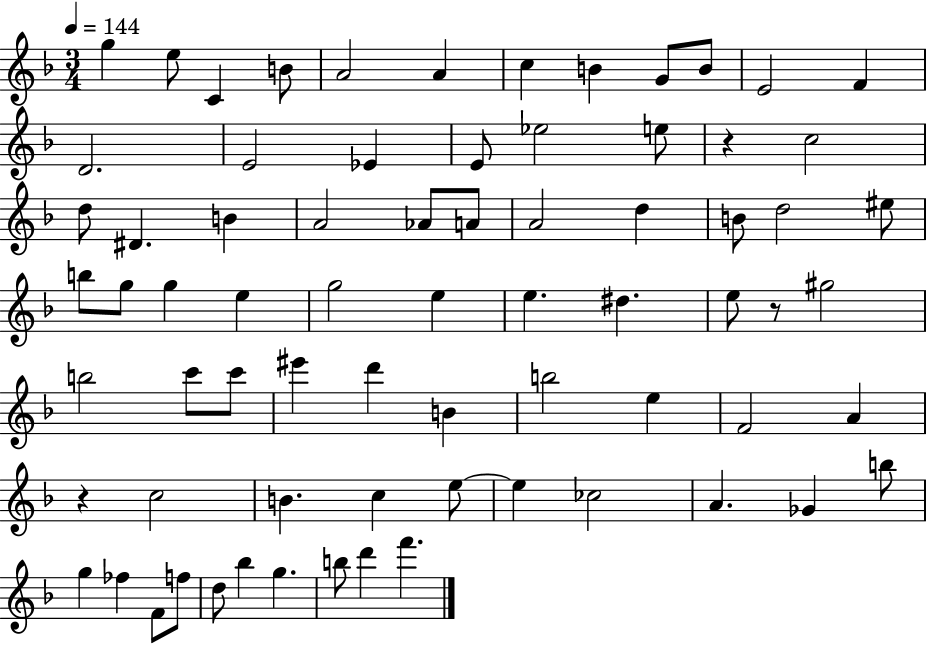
G5/q E5/e C4/q B4/e A4/h A4/q C5/q B4/q G4/e B4/e E4/h F4/q D4/h. E4/h Eb4/q E4/e Eb5/h E5/e R/q C5/h D5/e D#4/q. B4/q A4/h Ab4/e A4/e A4/h D5/q B4/e D5/h E#5/e B5/e G5/e G5/q E5/q G5/h E5/q E5/q. D#5/q. E5/e R/e G#5/h B5/h C6/e C6/e E#6/q D6/q B4/q B5/h E5/q F4/h A4/q R/q C5/h B4/q. C5/q E5/e E5/q Cb5/h A4/q. Gb4/q B5/e G5/q Fb5/q F4/e F5/e D5/e Bb5/q G5/q. B5/e D6/q F6/q.